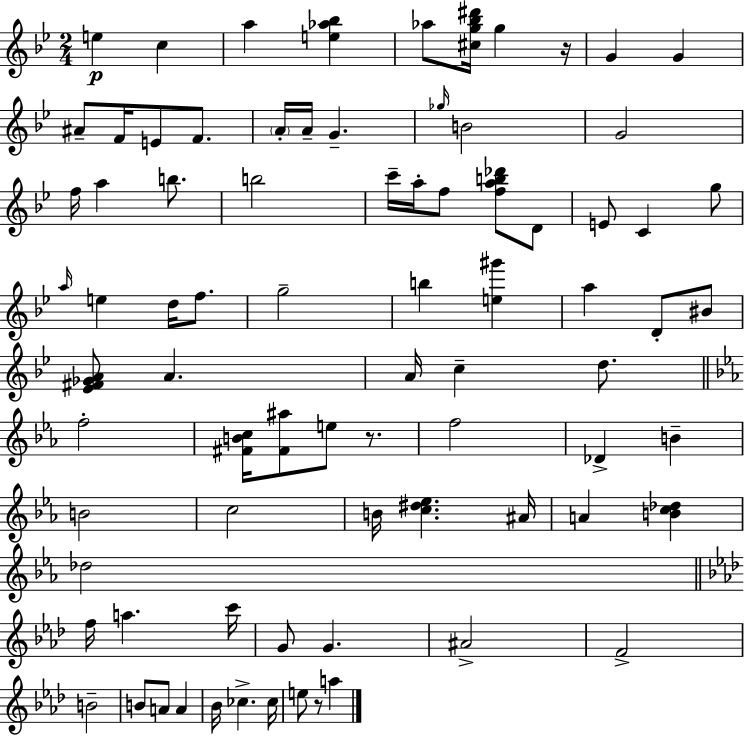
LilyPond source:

{
  \clef treble
  \numericTimeSignature
  \time 2/4
  \key bes \major
  e''4\p c''4 | a''4 <e'' aes'' bes''>4 | aes''8 <cis'' g'' bes'' dis'''>16 g''4 r16 | g'4 g'4 | \break ais'8-- f'16 e'8 f'8. | \parenthesize a'16-. a'16-- g'4.-- | \grace { ges''16 } b'2 | g'2 | \break f''16 a''4 b''8. | b''2 | c'''16-- a''16-. f''8 <f'' a'' b'' des'''>8 d'8 | e'8 c'4 g''8 | \break \grace { a''16 } e''4 d''16 f''8. | g''2-- | b''4 <e'' gis'''>4 | a''4 d'8-. bis'8 | \break <ees' fis' ges' a'>8 a'4. | a'16 c''4-- d''8. | \bar "||" \break \key ees \major f''2-. | <fis' b' c''>16 <fis' ais''>8 e''8 r8. | f''2 | des'4-> b'4-- | \break b'2 | c''2 | b'16 <c'' dis'' ees''>4. ais'16 | a'4 <b' c'' des''>4 | \break des''2 | \bar "||" \break \key aes \major f''16 a''4. c'''16 | g'8 g'4. | ais'2-> | f'2-> | \break b'2-- | b'8 a'8 a'4 | bes'16 ces''4.-> ces''16 | e''8 r8 a''4 | \break \bar "|."
}